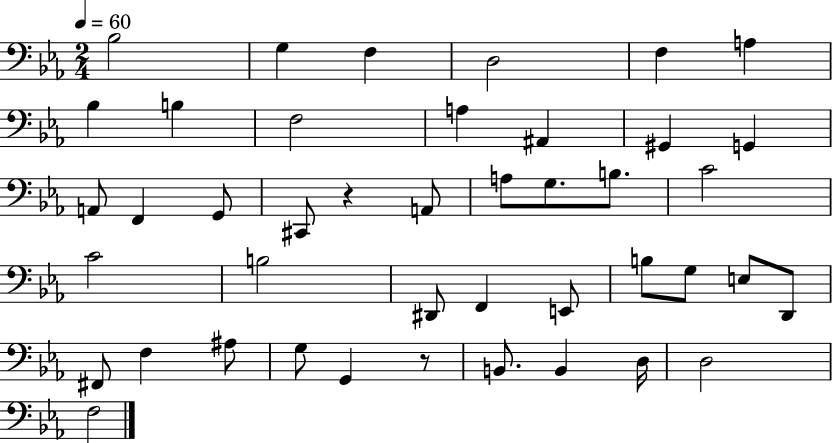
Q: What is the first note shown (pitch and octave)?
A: Bb3